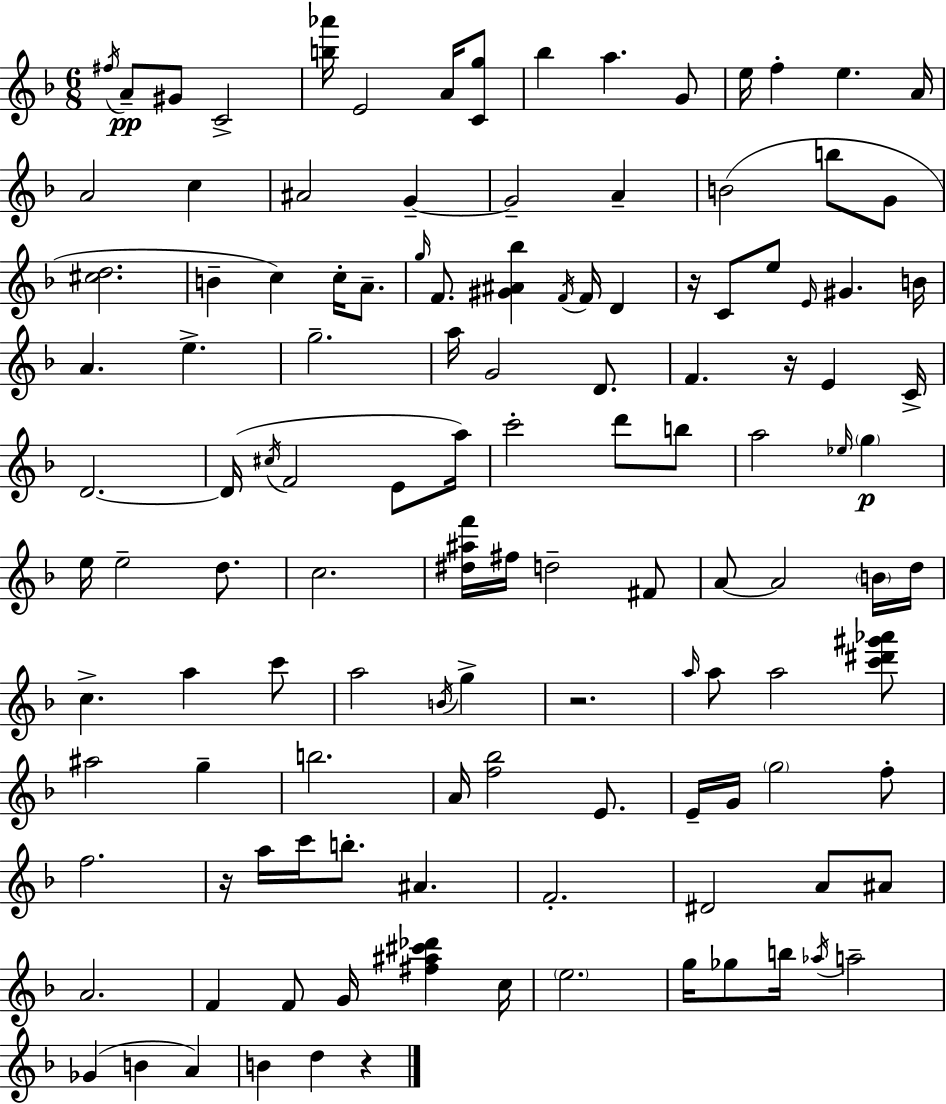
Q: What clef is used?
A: treble